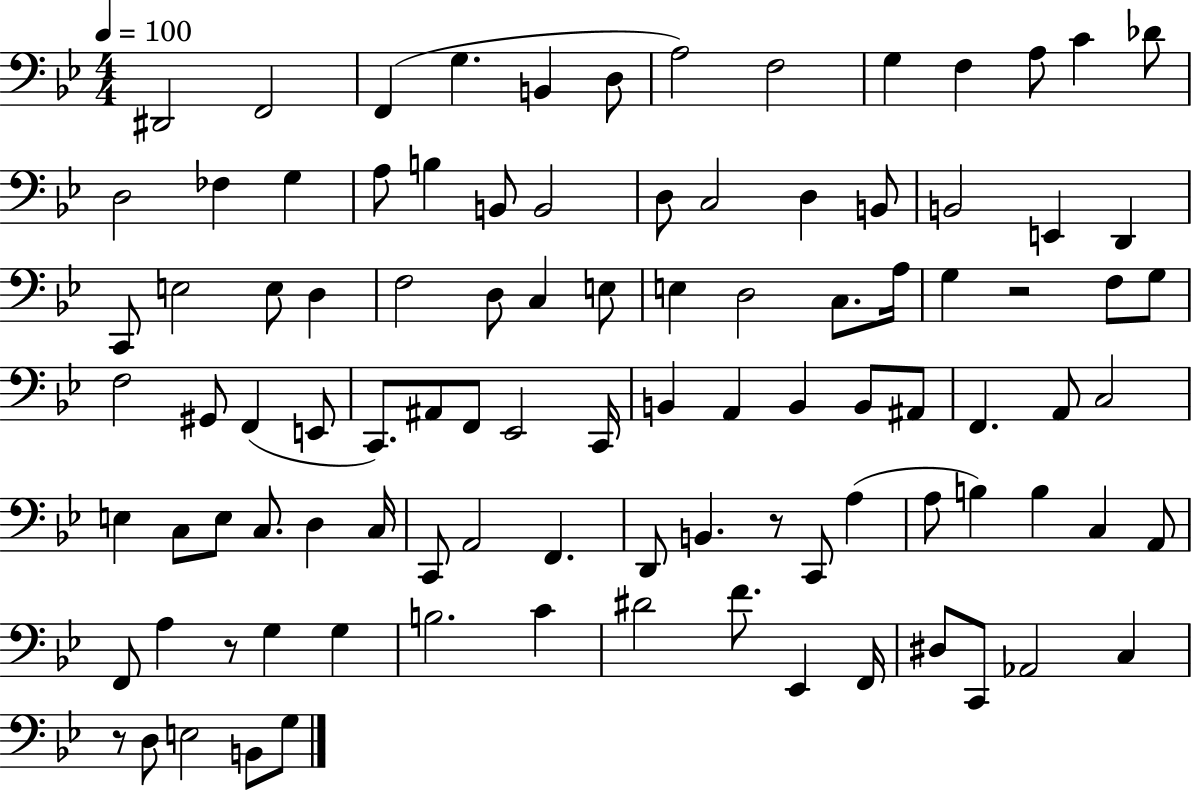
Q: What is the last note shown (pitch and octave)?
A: G3